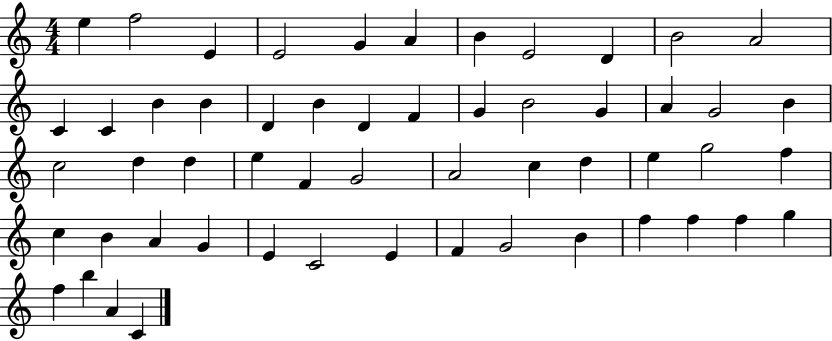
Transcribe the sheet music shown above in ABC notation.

X:1
T:
M:4/4
L:1/8
K:C
e2 f4 E2 | E4 G2 A2 | B2 E4 D2 | B4 A4 |
C2 C2 B2 B2 | D2 B2 D2 F2 | G2 B4 G2 | A2 G4 B2 |
c4 d2 d2 | e2 F2 G4 | A4 c2 d2 | e2 g4 f2 |
c2 B2 A2 G2 | E2 C4 E2 | F2 G4 B2 | f2 f2 f2 g2 |
f2 b2 A2 C2 |]